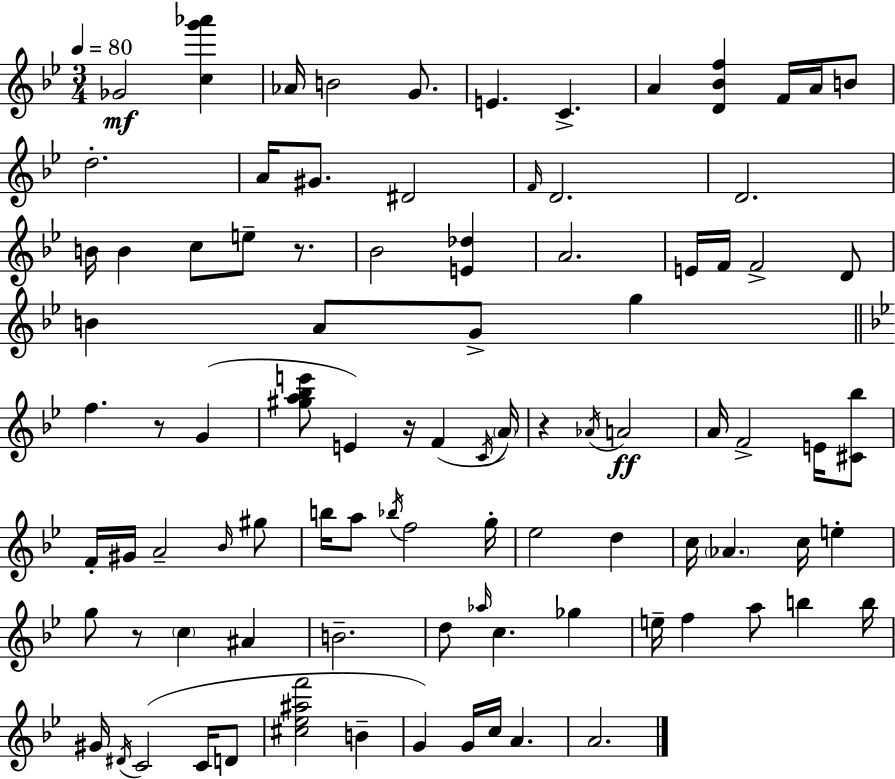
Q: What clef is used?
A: treble